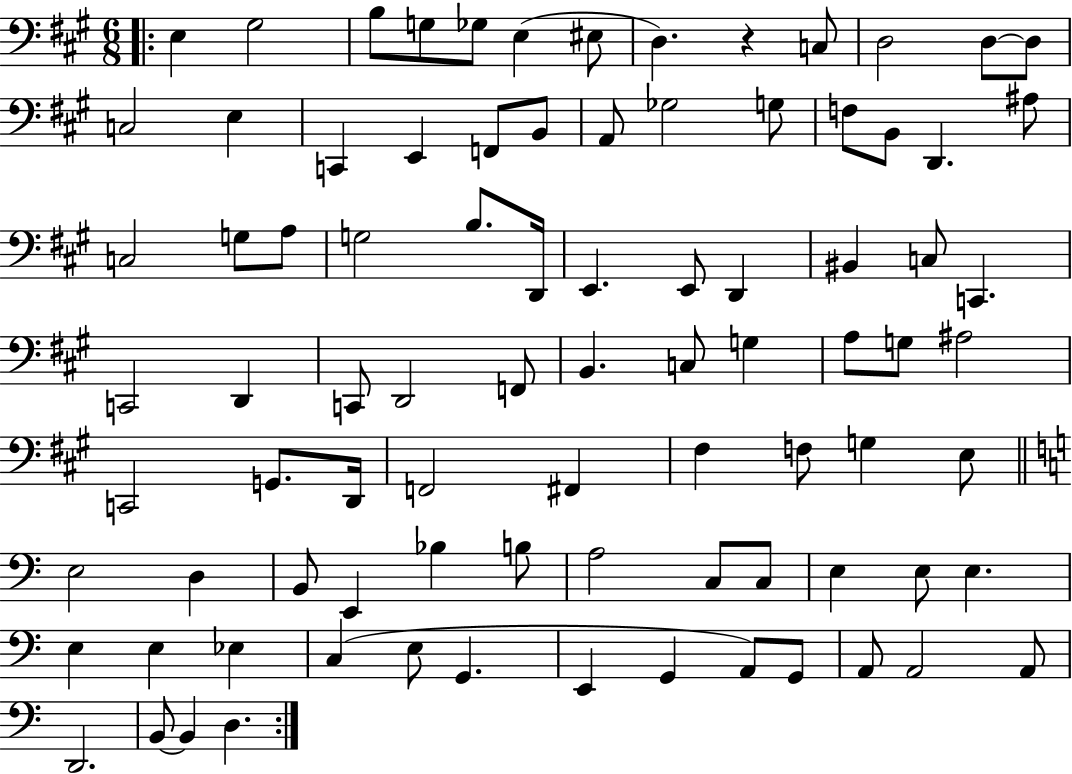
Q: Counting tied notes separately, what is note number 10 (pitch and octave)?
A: D3